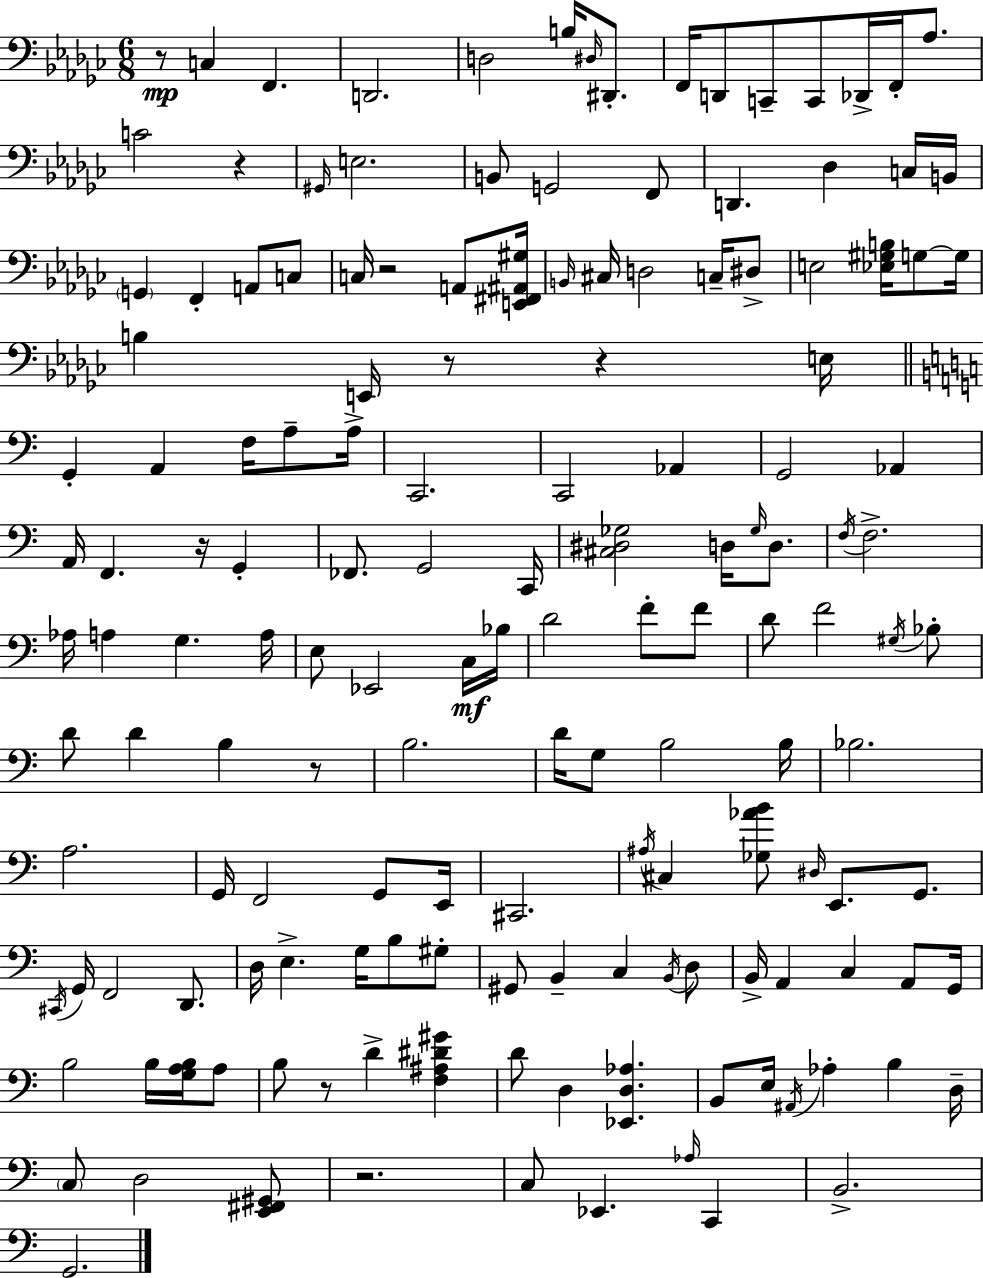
X:1
T:
M:6/8
L:1/8
K:Ebm clef=bass
!mp!z =C,2 F,,3 | =D,,6 | =D,4 =B,/2 {^D,/2} .^D,,3/2 | F,,/2 =D,, !tenuto!=C,, =C,, !accent!_D,,/2 .F,,/2 A,3/2 |
=C4 z2 | {^G,,/2} =E,6 | =B,, =G,,4 F,, | =D,,3 _D,2 =C,/2 =B,,/2 |
=G,,2 .F,,2 =A,, =C, | =C,/2 z4 =A,, [=E,,^F,,^A,,^G,]/2 | {=B,,/2} ^C,/2 =D,4 !tenuto!=C,/2 !accent!^D, | =E,4 [_E,^G,=B,]/2 =G,- =G,/2 |
=B,2 =E,,/2 z z2 =E,/2 ||
K:Am clef=bass
.G,,2 A,,2 F,/2 !tenuto!A, !accent!A,/2 | C,,6 | C,,4 _A,,2 | G,,4 _A,,2 |
A,,/2 F,,3 z/2 .G,,2 | _F,,3/2 G,,4 C,,/2 | [^C,^D,_G,]4 =D,/2 {_G,/2} =D,3/2 | {/F,/2} !accent!F,6 |
_A,/2 =A,2 G,3 =A,/2 | E, _E,,4 !mf!C,/2 _B,/2 | D4 .F F | D F4 {/^G,/2} ._B, |
D D2 B,2 z | B,6 | D/2 G, B,4 B,/2 | _B,6 |
A,6 | G,,/2 F,,4 G,, E,,/2 | ^C,,6 | {/^A,/2} ^C,2 [_G,_AB] {^D,/2} E,,3/2 =G,,3/2 |
{/^C,,/2} G,,/2 F,,4 D,,3/2 | D,/2 !accent!E,3 G,/2 B, .^G, | ^G,, !tenuto!B,,2 C,2 {/B,,/2} D, | !accent!B,,/2 A,,2 C,2 A,, G,,/2 |
B,4 B,/2 [G,A,B,]/2 A, | B, z !accent!D2 [F,^A,^D^G]2 | D D,2 [_E,,D,_A,]3 | B,, E,/2 {/^A,,/2} ._A,2 B,2 !tenuto!D,/2 |
C, D,4 [E,,^F,,^G,,] | z6 | C, _E,,3 {_A,/2} C,,2 | !accent!B,,6 |
G,,6 |]